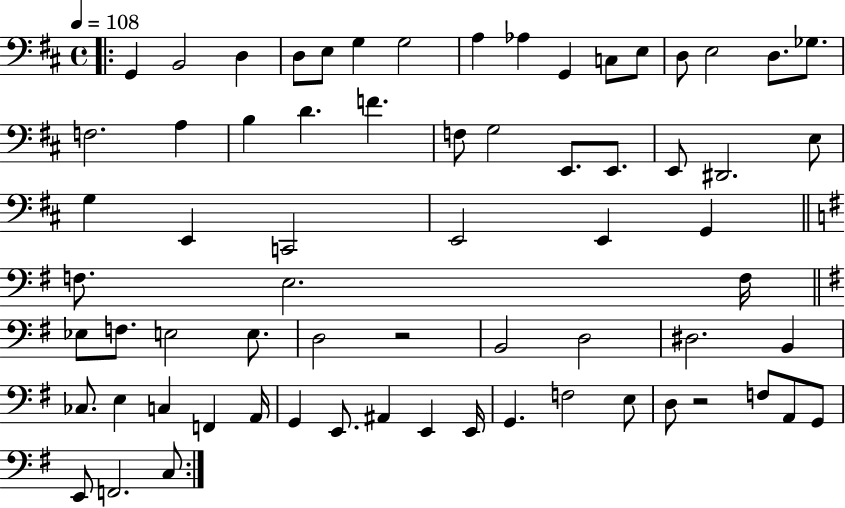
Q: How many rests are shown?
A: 2